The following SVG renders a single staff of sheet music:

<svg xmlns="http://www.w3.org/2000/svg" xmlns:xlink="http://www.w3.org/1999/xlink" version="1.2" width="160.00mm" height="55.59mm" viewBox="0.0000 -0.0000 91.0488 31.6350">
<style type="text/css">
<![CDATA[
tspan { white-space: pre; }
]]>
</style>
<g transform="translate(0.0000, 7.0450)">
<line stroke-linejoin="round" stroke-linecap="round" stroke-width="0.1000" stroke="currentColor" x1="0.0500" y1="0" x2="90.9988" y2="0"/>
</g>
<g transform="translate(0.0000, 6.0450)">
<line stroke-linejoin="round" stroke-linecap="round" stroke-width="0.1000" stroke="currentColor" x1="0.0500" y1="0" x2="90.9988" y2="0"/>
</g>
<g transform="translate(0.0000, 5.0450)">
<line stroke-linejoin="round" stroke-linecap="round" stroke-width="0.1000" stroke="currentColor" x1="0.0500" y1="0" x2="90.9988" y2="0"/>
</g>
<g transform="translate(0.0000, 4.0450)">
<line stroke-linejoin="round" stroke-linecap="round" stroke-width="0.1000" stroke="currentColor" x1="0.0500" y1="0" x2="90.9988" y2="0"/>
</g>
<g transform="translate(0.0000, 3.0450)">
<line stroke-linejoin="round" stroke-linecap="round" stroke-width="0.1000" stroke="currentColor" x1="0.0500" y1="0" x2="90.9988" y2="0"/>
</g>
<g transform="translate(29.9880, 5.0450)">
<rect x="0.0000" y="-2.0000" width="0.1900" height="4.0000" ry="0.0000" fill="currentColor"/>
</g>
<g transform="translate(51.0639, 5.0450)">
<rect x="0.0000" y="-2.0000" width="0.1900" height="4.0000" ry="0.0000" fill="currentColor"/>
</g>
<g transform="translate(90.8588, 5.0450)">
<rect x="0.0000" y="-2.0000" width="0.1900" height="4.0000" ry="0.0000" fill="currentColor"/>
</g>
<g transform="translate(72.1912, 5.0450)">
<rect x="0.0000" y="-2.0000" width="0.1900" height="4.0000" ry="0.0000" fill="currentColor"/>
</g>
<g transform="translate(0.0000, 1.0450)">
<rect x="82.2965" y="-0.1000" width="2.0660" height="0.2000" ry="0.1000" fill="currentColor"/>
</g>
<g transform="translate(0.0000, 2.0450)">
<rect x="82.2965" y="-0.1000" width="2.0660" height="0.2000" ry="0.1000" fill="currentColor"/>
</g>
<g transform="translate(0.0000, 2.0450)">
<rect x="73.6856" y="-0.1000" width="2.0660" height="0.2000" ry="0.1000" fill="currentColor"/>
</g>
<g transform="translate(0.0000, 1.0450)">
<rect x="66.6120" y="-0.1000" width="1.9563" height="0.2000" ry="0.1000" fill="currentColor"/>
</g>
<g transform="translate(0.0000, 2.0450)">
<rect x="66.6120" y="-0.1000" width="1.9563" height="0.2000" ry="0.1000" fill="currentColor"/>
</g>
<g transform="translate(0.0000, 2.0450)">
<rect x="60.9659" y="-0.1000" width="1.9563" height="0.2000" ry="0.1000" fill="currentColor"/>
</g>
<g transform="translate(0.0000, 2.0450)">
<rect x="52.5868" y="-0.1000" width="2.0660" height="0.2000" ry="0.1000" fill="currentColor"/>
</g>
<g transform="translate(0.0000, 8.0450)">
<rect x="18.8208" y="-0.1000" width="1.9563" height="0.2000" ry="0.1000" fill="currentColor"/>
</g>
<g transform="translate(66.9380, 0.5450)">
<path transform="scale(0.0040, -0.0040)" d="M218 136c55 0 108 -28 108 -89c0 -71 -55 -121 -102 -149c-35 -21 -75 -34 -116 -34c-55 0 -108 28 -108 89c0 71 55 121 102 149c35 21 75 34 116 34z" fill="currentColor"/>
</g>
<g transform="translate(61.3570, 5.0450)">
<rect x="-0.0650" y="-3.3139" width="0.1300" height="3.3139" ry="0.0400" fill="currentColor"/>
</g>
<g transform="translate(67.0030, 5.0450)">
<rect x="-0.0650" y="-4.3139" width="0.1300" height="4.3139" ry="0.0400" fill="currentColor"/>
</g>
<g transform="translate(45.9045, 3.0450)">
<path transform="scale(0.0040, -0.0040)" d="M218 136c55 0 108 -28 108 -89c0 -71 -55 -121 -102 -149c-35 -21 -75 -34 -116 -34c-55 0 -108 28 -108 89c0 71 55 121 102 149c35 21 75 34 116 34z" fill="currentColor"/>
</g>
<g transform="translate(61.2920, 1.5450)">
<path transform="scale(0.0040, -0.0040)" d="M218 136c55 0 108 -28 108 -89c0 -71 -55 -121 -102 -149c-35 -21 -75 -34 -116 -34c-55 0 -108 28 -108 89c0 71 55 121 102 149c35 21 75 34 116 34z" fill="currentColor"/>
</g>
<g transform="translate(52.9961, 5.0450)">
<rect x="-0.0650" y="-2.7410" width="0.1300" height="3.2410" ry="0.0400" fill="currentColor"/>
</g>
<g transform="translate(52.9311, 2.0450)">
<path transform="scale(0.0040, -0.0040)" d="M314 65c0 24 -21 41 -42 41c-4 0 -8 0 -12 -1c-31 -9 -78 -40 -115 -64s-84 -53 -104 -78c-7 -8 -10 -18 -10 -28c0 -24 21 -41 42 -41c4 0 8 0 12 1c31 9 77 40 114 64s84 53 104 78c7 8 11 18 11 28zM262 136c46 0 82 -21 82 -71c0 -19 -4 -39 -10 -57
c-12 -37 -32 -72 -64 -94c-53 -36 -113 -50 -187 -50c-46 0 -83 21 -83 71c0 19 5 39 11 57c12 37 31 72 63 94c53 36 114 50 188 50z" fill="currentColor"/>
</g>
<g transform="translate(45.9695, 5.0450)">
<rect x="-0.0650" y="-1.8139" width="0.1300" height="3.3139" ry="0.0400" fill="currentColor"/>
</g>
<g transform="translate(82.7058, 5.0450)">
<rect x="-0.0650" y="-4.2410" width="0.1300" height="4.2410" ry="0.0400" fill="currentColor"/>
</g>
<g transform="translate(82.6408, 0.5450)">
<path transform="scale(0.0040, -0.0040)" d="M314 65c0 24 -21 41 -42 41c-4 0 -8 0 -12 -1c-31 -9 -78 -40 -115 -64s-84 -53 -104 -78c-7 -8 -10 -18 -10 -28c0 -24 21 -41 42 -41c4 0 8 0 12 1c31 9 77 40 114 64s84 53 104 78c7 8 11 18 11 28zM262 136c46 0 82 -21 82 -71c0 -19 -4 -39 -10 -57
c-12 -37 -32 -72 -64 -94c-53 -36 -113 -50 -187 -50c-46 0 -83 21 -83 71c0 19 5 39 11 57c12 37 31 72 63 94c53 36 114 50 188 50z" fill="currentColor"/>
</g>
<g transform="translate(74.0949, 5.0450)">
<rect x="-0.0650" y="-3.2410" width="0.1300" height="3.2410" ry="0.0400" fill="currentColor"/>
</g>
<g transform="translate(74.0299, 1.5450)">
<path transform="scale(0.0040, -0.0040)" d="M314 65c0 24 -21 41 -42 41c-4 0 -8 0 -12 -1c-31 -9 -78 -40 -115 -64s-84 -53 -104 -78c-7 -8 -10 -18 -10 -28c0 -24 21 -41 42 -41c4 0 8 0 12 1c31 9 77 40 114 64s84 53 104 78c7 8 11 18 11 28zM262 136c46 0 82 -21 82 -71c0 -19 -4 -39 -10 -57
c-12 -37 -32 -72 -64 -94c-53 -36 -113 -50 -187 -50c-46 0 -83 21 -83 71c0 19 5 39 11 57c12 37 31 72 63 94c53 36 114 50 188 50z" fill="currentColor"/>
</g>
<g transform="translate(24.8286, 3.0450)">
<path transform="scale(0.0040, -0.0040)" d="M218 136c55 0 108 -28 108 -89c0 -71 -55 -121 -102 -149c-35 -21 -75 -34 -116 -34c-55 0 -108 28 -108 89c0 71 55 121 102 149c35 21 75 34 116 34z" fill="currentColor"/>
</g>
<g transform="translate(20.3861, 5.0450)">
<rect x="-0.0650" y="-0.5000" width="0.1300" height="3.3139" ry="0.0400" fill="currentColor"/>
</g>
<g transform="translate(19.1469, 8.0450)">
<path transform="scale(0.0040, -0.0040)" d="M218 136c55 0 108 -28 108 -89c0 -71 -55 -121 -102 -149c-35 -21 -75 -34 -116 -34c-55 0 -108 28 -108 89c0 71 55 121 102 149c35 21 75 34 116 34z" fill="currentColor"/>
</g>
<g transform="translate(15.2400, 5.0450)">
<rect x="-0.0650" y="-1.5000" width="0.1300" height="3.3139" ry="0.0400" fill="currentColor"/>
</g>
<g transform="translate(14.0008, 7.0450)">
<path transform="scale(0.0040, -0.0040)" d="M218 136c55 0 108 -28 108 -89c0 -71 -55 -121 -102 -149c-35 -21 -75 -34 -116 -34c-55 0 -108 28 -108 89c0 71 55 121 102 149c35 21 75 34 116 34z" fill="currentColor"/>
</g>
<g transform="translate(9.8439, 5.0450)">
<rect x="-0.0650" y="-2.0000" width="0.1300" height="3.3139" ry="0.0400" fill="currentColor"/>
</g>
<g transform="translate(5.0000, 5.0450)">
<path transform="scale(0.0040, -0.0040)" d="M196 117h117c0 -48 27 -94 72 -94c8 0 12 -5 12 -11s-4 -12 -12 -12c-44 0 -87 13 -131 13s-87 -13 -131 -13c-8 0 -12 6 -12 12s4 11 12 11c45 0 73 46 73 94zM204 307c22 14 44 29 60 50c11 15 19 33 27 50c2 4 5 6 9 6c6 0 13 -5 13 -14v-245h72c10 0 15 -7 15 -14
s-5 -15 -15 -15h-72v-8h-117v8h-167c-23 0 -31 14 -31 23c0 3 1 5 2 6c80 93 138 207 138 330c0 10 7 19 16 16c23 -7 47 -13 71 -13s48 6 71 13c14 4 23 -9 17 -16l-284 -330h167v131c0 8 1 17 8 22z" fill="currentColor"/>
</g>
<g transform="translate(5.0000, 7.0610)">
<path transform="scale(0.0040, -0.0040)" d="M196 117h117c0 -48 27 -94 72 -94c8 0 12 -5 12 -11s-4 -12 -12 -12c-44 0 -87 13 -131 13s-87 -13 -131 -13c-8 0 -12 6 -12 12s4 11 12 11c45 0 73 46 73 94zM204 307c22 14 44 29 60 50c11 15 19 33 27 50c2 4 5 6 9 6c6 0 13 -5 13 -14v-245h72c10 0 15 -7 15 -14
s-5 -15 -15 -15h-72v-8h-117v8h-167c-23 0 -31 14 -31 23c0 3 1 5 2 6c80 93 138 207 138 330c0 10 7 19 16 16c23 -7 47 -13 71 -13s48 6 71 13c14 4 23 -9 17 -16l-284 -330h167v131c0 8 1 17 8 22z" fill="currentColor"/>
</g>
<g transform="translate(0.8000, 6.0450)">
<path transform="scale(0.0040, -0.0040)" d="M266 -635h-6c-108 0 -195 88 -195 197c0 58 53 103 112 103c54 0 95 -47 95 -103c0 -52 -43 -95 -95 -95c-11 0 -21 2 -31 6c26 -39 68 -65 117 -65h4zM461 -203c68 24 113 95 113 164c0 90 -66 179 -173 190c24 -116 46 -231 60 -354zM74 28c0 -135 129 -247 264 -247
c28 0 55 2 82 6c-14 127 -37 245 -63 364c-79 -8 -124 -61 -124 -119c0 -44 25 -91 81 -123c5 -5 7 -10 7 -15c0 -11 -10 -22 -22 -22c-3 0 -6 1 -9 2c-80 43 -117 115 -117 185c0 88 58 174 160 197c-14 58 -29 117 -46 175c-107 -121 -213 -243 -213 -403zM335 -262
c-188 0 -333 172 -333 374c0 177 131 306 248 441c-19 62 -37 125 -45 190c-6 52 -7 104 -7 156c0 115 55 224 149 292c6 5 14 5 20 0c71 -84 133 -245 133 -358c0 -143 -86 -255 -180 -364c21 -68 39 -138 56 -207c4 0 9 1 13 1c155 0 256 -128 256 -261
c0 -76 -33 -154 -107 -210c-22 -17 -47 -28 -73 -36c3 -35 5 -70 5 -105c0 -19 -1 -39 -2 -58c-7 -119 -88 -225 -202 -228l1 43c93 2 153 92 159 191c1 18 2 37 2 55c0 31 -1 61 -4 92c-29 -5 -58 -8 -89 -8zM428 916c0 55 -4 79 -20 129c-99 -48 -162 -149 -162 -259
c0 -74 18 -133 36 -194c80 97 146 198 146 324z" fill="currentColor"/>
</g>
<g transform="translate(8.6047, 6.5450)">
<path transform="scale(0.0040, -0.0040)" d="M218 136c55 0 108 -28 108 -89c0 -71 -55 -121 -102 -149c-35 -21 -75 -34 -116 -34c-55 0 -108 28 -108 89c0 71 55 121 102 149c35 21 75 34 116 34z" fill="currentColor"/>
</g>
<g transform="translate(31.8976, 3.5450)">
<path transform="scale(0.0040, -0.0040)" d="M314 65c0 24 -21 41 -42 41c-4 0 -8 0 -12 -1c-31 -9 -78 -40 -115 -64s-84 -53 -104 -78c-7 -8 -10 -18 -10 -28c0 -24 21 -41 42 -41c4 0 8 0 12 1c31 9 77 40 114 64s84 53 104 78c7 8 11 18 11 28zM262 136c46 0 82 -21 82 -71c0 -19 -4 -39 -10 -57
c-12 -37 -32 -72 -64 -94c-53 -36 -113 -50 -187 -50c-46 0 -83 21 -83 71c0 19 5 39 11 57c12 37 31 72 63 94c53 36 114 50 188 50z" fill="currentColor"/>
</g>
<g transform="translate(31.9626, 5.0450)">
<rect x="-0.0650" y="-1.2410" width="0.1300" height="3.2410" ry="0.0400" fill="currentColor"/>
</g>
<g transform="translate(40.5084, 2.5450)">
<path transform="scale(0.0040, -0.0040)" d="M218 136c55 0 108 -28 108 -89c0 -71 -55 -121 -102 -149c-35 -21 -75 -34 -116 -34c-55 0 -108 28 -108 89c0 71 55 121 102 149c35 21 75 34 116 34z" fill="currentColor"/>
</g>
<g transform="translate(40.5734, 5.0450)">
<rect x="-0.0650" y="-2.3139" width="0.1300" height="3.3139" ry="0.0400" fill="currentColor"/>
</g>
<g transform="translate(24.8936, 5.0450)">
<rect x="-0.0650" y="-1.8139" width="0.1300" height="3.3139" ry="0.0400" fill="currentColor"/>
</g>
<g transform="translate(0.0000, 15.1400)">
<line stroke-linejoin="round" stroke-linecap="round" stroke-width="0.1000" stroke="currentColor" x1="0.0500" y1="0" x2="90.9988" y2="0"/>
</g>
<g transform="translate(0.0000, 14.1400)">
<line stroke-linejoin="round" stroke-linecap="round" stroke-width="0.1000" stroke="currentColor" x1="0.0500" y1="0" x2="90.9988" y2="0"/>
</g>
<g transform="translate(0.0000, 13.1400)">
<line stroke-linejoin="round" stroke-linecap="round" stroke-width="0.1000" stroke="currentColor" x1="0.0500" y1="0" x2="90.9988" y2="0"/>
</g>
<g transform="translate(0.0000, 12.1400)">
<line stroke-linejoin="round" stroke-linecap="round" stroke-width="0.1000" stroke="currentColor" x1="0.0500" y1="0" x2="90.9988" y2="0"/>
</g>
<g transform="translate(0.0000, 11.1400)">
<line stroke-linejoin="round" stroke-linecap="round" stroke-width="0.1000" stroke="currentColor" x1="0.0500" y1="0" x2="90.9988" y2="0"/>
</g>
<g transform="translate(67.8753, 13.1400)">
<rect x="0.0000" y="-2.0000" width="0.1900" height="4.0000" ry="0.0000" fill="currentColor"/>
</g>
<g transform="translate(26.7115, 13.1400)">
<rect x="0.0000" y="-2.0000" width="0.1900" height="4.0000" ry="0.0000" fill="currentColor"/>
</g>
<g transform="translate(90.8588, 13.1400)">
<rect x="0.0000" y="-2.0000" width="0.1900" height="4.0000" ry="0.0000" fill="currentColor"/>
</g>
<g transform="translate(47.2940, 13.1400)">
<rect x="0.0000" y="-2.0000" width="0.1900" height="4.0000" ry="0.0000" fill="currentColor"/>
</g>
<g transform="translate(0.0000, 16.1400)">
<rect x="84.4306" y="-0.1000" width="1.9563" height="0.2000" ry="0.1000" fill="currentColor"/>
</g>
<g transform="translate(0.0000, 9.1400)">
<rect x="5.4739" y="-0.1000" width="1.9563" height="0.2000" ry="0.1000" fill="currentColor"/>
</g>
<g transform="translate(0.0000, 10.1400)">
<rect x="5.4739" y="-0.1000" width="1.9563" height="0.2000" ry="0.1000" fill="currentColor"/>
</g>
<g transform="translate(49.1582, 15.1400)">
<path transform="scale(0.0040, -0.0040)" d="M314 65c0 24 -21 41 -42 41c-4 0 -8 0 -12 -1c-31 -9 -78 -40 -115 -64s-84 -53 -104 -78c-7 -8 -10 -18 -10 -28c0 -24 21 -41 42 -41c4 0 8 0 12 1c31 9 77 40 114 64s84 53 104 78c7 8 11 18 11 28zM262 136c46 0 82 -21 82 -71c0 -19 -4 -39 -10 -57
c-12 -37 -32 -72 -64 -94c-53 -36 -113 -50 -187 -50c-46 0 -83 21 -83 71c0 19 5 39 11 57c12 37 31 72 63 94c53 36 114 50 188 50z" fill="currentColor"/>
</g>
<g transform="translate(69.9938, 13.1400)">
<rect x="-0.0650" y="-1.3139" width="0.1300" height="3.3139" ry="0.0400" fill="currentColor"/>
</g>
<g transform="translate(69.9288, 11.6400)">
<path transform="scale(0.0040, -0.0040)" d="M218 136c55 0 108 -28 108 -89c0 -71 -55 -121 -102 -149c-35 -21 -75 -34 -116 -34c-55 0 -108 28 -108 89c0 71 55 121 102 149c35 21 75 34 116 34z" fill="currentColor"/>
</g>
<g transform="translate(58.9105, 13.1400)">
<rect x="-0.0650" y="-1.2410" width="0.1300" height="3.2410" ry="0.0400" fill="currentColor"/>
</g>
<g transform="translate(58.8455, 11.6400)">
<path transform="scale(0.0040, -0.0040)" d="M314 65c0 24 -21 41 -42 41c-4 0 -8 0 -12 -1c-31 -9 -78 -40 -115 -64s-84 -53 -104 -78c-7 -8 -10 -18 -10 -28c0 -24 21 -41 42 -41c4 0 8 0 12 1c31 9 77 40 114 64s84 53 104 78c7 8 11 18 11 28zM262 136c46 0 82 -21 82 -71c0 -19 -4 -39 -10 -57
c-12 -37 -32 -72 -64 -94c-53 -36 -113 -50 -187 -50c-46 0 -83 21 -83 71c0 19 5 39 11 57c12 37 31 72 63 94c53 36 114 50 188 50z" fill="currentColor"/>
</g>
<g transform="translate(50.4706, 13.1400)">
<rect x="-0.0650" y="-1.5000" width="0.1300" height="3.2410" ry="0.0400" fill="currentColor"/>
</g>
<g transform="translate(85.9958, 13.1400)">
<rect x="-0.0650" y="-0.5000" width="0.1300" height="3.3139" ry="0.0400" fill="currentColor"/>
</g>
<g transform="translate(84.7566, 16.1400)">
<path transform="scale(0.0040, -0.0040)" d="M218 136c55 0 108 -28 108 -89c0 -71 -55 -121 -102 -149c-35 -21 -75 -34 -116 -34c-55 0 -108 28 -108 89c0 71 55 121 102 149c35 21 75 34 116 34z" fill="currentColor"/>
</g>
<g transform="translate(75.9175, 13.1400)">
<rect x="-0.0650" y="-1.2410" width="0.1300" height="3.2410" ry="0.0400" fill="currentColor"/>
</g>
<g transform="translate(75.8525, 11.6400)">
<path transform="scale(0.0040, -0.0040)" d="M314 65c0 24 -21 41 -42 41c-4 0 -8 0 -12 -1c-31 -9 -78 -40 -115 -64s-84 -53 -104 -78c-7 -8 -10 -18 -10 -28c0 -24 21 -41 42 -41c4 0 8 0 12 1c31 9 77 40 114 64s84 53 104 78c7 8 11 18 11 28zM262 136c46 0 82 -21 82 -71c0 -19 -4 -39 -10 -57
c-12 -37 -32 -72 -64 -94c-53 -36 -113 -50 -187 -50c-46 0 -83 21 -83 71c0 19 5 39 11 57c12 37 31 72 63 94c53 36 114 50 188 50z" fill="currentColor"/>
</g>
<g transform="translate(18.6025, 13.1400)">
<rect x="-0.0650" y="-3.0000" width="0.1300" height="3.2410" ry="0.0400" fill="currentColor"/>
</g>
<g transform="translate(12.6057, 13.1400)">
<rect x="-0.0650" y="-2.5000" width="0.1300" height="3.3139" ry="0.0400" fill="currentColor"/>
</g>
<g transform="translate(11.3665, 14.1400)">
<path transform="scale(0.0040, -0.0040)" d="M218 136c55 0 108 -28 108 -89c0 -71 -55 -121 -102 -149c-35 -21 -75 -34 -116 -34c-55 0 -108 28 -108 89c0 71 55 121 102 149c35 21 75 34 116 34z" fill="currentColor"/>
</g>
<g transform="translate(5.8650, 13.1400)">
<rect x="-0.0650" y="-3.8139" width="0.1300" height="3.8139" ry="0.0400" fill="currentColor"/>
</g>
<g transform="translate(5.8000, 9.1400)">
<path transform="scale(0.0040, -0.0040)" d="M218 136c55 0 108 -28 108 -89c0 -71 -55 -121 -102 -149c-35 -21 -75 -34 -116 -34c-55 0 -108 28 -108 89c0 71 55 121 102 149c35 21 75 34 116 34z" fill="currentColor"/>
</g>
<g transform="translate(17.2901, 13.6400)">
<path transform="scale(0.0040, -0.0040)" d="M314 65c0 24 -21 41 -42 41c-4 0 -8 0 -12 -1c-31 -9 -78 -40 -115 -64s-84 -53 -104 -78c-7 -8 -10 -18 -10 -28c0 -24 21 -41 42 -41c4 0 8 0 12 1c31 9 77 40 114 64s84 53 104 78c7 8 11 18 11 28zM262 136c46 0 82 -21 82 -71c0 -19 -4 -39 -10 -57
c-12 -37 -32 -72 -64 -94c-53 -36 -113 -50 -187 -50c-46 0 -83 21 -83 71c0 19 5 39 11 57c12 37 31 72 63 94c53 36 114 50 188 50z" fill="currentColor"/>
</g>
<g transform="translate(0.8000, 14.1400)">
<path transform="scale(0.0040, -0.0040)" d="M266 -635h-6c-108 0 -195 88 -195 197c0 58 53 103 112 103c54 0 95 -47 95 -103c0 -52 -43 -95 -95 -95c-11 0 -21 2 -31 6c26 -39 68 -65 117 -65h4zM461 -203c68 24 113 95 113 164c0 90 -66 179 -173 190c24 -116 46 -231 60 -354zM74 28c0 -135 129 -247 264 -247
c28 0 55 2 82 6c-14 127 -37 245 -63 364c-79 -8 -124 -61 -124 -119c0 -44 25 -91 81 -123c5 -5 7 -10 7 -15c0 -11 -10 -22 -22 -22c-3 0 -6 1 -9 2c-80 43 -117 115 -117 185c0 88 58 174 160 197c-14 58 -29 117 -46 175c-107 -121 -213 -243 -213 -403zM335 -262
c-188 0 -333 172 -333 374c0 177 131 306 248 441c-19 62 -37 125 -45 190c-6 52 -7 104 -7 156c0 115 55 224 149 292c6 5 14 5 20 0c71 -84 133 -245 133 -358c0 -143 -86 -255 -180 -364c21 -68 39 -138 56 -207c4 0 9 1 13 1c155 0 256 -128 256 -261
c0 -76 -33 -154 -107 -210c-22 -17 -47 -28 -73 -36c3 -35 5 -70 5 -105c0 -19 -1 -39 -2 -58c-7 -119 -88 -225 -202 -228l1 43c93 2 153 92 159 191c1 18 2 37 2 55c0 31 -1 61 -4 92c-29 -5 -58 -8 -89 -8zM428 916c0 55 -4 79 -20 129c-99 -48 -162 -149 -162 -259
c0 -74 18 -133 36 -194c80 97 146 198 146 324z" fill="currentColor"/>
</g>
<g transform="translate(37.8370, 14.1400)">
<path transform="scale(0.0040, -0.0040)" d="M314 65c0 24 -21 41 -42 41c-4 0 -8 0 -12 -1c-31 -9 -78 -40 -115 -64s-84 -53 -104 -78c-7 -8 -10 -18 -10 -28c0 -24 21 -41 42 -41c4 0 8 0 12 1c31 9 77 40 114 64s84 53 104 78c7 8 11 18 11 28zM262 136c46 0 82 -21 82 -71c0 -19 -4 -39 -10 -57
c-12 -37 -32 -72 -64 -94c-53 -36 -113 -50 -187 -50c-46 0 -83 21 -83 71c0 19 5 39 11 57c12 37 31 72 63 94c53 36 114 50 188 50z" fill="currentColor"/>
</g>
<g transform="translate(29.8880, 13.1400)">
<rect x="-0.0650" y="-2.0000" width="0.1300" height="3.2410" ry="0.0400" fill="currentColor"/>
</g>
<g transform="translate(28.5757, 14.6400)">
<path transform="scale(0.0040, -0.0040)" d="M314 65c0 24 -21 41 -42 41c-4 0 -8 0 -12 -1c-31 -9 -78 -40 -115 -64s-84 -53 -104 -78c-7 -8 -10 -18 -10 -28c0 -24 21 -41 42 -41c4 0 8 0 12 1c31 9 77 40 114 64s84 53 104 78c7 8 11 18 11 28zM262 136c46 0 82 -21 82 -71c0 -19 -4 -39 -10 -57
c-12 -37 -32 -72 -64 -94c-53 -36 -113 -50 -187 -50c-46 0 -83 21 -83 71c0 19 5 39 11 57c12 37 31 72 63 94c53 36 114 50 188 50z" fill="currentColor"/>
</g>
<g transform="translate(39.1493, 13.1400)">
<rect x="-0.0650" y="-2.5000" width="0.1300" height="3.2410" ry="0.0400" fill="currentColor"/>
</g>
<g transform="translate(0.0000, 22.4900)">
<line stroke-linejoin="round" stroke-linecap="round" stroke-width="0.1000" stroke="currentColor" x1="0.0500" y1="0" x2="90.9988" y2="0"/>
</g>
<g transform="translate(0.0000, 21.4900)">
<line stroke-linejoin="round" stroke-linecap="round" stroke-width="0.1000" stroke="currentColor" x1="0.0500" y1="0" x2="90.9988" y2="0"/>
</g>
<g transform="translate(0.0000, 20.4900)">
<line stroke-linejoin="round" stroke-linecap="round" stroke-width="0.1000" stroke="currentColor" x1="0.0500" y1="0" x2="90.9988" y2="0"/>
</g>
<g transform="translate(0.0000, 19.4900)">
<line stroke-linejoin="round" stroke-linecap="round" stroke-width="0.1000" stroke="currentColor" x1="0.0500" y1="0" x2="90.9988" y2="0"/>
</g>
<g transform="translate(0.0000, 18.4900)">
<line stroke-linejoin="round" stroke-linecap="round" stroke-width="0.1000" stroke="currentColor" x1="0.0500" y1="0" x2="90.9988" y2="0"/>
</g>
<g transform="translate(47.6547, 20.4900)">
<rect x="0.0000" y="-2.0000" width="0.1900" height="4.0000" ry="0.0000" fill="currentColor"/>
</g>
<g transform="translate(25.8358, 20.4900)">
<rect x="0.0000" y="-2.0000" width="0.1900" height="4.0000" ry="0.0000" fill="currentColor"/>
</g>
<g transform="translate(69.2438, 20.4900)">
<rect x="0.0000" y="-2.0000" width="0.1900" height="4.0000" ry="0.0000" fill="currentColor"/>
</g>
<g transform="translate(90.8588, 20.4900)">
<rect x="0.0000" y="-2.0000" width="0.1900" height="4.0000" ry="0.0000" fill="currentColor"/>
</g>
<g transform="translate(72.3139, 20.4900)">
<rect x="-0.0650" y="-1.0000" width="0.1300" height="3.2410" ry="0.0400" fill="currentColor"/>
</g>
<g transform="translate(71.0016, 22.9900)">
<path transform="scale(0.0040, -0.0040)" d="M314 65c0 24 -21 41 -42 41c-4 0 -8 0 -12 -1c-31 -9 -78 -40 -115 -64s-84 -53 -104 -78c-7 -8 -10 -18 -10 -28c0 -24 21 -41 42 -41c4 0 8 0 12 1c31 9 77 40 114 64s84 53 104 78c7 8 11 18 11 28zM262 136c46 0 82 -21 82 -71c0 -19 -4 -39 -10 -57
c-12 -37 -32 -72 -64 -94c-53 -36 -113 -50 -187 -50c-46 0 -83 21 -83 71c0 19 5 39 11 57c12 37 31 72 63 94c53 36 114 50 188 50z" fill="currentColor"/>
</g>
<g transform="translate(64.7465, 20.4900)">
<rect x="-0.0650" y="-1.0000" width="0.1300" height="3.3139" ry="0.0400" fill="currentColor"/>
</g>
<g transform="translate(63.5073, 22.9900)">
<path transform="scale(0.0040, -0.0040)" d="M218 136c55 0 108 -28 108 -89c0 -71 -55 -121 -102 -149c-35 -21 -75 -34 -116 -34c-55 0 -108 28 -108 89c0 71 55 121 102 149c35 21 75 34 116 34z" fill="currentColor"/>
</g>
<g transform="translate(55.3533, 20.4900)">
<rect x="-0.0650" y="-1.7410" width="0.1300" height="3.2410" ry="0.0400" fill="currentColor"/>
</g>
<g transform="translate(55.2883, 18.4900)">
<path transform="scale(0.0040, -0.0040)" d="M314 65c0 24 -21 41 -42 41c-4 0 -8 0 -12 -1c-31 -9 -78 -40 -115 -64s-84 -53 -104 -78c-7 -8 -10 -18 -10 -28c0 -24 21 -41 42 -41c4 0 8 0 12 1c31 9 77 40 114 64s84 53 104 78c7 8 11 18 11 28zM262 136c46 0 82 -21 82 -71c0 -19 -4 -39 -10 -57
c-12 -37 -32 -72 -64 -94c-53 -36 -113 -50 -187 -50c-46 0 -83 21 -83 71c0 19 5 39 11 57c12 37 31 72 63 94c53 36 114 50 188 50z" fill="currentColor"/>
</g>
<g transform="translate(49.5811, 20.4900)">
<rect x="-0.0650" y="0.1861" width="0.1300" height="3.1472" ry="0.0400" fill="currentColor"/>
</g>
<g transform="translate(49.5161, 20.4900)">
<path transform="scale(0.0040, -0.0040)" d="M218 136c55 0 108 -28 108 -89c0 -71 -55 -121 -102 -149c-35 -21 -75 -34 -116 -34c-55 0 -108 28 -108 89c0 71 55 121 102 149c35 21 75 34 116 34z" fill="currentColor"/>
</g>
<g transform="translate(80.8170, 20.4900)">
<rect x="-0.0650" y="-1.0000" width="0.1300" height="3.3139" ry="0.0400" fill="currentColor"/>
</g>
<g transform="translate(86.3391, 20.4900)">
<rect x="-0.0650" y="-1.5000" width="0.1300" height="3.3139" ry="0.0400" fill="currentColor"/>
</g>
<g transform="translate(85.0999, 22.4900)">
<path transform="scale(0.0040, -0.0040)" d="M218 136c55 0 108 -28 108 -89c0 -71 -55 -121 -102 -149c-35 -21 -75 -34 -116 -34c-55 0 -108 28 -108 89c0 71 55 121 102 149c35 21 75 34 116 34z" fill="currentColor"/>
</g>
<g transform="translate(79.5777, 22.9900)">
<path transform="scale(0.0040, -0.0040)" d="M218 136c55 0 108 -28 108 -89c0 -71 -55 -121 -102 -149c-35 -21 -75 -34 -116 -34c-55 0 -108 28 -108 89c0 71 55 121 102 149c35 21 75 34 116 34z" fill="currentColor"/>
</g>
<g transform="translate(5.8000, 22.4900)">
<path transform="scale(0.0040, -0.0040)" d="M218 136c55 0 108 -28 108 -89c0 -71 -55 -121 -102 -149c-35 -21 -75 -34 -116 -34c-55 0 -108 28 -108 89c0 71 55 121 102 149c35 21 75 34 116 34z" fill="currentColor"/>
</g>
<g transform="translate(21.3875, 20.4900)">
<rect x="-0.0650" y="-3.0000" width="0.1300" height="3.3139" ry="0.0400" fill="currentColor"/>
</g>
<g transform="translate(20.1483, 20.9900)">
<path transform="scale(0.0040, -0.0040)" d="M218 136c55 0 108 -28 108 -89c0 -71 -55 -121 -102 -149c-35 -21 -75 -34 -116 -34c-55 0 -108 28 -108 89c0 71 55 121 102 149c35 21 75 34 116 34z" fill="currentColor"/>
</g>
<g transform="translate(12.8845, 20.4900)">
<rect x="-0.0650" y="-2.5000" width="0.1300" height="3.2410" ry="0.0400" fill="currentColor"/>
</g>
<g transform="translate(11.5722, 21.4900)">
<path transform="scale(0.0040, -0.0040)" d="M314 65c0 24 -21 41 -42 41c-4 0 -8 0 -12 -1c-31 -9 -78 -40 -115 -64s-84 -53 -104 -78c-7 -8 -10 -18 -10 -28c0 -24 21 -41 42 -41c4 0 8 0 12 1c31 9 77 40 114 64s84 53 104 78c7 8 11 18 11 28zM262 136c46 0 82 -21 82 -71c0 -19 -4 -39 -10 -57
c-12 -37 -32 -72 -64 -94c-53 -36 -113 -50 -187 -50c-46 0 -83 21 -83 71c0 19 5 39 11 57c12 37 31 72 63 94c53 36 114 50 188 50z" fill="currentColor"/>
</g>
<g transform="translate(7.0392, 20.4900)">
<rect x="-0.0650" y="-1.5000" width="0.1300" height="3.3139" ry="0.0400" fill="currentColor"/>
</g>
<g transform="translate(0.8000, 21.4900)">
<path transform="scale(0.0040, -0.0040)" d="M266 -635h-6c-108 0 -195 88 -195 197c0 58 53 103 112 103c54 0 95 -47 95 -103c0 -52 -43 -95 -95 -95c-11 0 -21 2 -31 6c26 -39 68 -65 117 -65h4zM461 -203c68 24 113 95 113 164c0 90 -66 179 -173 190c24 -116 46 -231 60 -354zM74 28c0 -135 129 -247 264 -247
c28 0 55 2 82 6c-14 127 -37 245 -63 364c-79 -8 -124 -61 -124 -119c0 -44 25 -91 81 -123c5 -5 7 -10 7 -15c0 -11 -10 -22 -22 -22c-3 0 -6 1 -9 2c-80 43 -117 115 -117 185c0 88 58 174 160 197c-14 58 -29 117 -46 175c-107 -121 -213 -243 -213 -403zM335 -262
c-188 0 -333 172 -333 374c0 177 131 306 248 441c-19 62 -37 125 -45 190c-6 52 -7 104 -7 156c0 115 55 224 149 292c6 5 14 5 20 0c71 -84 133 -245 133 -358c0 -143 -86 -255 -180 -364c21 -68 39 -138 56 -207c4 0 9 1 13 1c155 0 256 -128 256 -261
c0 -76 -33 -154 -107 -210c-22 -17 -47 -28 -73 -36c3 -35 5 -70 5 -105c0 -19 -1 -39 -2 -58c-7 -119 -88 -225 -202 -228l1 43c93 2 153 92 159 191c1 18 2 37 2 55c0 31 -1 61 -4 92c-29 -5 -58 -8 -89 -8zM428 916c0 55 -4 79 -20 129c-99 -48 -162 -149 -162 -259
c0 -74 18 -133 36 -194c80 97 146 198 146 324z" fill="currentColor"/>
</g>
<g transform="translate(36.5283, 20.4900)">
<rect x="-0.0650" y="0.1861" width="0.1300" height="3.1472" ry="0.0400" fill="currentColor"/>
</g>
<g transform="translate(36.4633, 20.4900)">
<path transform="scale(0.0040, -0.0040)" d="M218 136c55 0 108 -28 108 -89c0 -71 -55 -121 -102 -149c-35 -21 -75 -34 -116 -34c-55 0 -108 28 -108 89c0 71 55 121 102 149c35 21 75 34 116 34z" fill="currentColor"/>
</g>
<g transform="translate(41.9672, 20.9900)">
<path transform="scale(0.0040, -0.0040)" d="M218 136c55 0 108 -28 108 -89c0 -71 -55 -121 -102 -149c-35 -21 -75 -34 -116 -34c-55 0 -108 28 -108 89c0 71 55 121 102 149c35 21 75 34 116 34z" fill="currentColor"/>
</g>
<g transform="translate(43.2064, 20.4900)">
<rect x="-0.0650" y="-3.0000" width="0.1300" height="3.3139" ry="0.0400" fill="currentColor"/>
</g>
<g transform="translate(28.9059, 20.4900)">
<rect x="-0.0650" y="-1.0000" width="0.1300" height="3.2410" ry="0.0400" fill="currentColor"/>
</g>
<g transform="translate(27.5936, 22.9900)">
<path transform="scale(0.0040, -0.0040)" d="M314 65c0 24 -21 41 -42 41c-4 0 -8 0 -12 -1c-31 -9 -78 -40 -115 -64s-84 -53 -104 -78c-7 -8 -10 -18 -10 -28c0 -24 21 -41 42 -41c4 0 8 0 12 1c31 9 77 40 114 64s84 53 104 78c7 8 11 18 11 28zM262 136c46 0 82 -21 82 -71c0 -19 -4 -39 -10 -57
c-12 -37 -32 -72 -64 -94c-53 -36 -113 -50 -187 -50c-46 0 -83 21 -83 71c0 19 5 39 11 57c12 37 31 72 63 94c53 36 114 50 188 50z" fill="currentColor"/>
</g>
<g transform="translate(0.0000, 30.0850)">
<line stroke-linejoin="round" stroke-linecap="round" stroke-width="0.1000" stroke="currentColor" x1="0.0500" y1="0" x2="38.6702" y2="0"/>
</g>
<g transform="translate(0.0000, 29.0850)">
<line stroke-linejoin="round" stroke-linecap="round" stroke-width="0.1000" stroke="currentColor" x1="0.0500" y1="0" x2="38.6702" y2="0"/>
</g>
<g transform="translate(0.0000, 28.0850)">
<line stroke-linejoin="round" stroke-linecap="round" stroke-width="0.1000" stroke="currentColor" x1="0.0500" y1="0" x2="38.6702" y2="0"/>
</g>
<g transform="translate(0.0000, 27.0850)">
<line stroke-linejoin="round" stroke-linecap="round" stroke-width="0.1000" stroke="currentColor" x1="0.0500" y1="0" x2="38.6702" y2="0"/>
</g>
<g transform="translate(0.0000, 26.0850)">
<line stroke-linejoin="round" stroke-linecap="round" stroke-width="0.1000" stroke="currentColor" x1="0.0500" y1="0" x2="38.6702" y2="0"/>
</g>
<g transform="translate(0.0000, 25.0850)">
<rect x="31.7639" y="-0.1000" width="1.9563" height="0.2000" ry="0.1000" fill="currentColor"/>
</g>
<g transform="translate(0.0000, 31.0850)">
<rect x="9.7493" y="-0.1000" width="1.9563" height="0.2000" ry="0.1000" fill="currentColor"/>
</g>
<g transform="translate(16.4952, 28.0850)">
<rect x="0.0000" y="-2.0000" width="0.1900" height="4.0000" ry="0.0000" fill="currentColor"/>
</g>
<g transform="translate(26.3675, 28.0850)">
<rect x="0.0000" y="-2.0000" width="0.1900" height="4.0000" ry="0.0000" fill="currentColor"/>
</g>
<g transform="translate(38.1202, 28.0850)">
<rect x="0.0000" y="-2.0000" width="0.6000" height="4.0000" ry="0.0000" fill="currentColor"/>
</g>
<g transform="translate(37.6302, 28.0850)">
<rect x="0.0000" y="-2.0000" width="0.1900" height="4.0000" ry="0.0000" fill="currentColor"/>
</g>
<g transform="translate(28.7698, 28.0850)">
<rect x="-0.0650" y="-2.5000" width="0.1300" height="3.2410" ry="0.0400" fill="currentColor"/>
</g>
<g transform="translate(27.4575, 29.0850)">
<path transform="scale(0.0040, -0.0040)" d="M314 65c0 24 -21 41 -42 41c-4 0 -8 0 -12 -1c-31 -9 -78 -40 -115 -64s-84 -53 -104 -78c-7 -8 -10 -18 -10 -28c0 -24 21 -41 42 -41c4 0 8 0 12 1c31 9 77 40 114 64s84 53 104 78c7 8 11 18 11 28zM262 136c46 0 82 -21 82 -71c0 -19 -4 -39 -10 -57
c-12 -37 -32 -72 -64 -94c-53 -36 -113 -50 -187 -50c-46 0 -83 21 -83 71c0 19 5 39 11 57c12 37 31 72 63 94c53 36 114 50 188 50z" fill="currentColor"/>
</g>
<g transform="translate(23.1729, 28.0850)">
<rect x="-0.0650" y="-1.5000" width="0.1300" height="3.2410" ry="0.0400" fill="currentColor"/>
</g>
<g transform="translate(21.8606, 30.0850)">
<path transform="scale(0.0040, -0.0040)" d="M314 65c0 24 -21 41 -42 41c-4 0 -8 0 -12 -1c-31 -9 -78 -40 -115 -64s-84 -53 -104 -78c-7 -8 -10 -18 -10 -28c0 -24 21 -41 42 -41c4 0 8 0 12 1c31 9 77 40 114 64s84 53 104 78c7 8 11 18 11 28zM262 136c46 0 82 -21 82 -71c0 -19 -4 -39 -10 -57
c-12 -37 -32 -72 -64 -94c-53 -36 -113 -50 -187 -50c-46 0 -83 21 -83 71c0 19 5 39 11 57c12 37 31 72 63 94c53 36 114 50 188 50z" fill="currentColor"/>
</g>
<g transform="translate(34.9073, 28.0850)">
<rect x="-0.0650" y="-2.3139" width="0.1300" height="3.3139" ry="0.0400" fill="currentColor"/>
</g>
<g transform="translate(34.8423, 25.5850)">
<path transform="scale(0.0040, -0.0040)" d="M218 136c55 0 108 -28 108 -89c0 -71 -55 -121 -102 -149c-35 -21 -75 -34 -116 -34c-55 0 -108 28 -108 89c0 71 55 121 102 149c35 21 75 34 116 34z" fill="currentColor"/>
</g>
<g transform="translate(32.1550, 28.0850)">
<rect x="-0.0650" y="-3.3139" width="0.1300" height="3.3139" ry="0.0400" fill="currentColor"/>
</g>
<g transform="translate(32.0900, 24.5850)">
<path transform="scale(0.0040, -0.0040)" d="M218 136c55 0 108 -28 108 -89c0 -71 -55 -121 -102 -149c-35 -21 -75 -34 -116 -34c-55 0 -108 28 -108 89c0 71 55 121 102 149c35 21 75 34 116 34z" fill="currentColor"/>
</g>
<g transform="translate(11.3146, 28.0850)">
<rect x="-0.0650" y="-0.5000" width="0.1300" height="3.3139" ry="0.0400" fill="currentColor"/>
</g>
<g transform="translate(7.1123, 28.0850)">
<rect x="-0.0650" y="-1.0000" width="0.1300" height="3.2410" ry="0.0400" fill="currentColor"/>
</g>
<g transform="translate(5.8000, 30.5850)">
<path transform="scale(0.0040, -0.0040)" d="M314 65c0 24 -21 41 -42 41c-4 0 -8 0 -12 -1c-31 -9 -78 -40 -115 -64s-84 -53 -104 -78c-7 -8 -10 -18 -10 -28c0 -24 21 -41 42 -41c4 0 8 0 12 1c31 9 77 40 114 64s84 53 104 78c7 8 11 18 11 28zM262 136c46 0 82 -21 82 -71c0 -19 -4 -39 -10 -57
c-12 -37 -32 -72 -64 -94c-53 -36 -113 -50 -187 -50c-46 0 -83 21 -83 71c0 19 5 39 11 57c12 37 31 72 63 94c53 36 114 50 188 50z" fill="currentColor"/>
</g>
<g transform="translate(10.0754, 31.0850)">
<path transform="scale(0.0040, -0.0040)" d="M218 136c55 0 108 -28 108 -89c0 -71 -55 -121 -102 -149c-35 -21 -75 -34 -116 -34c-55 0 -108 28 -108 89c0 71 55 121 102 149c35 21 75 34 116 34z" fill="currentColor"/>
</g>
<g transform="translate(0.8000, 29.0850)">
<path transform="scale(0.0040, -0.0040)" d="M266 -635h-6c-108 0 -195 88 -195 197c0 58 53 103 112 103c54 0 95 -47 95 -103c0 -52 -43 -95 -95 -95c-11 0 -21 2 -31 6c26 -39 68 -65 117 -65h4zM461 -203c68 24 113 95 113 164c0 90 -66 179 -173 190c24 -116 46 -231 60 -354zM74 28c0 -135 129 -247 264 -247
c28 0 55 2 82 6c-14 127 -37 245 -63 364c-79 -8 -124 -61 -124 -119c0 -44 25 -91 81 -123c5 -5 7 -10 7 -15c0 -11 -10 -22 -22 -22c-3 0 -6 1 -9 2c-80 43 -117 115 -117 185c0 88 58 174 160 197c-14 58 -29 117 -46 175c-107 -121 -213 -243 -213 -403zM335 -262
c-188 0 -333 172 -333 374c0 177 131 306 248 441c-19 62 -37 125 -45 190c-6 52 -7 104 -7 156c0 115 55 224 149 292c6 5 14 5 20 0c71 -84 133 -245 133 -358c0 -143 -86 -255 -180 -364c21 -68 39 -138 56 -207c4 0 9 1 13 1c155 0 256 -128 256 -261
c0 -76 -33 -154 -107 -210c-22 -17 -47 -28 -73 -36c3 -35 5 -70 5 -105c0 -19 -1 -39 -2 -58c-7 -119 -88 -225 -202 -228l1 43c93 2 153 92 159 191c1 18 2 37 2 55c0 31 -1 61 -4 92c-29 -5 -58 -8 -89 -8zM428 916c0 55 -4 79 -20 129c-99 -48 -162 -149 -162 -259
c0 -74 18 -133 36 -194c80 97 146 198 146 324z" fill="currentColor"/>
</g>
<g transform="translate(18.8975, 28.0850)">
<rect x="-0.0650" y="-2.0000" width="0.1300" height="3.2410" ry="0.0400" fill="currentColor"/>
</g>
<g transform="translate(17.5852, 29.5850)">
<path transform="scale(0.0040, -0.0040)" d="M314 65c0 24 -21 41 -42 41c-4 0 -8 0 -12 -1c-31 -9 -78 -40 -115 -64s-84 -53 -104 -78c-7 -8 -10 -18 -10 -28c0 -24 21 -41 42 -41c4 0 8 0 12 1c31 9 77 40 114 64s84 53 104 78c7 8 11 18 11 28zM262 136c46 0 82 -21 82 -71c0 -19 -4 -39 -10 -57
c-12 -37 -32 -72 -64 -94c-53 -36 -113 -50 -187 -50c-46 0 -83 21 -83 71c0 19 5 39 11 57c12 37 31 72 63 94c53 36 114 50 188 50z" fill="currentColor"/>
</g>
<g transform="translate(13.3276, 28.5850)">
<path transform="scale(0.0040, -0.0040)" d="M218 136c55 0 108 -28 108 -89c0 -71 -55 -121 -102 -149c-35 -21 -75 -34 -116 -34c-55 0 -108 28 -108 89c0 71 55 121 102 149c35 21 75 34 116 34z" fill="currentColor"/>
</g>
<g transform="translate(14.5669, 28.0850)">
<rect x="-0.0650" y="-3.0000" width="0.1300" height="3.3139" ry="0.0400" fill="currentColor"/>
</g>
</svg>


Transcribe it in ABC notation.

X:1
T:
M:4/4
L:1/8
K:C
F2 E2 C2 f2 | e4 g2 f2 | a4 b2 d'2 | b4 d'4 |
c'2 G2 A4 | F4 G4 | E4 e4 | e2 e4 C2 |
E2 G4 A2 | D4 B2 A2 | B2 f4 D2 | D4 D2 E2 |
D4 C2 A2 | F4 E4 | G4 b2 g2 |]